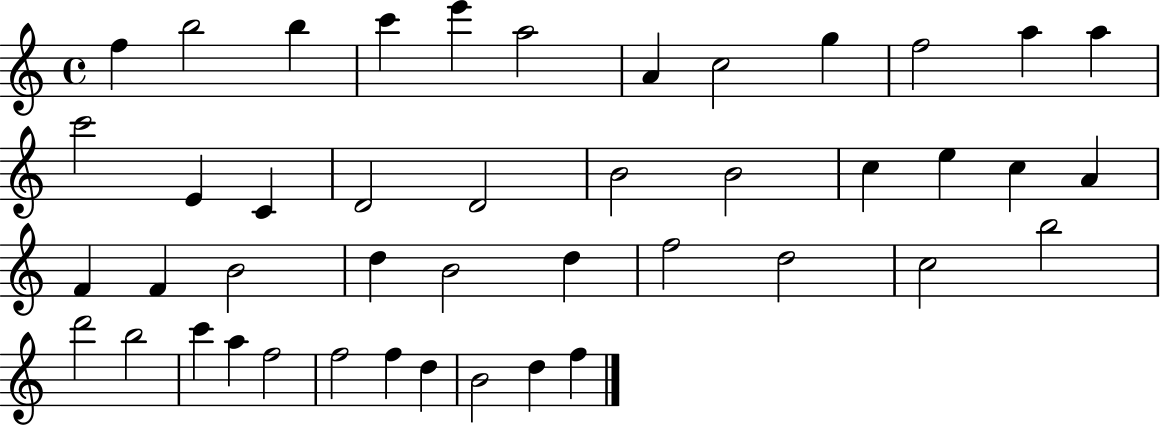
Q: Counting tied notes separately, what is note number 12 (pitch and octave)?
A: A5